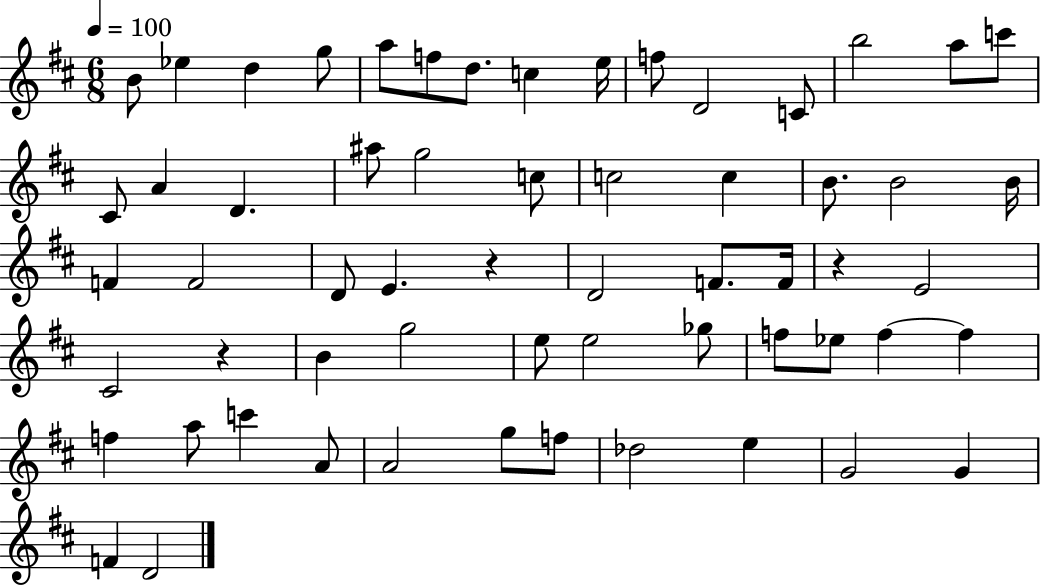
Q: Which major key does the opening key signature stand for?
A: D major